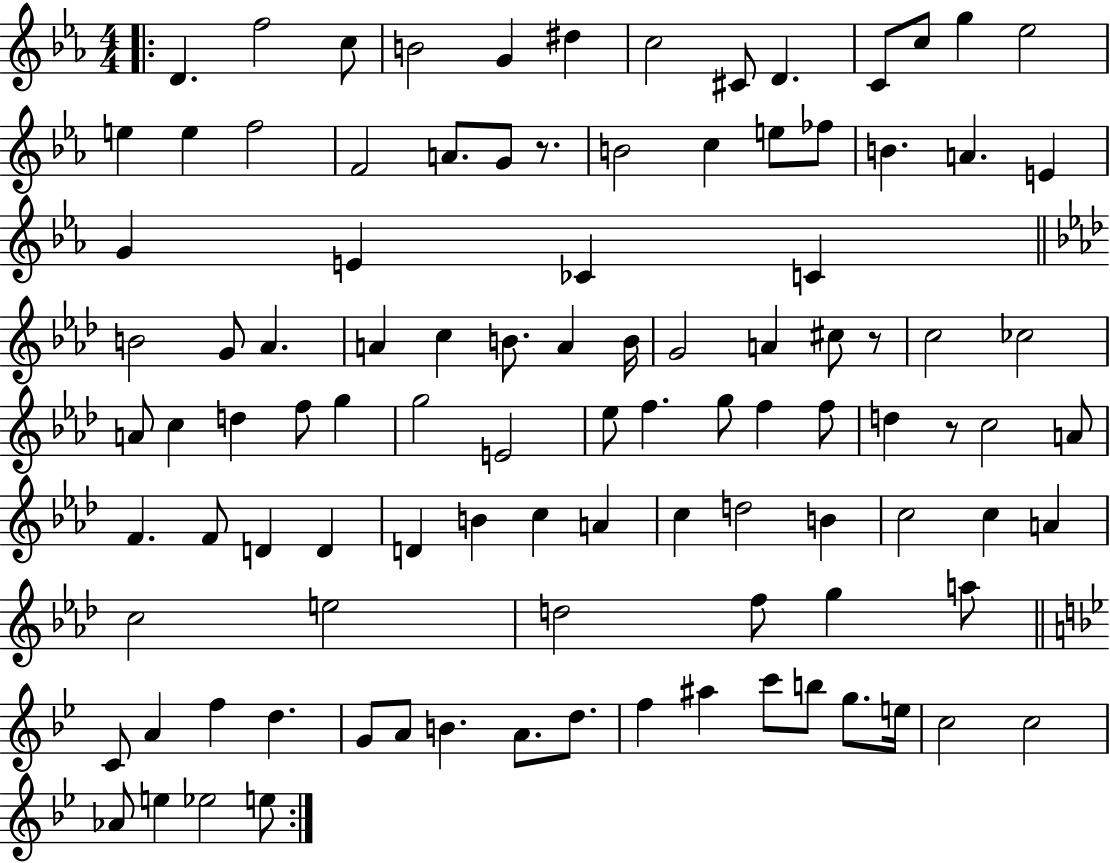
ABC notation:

X:1
T:
M:4/4
L:1/8
K:Eb
|: D3 f4 c | =B4 G2 ^d2 | c4 ^C D3 | C c g2 e4 |
=e2 =e2 f4 | F4 =A3/2 G z3/2 | =B4 c2 =e _f | =B3 =A3 =E2 |
G2 =E2 _C2 =C2 ||
K:Ab
=B4 G A3 | =A2 c2 =B3/2 =A2 =B/2 | G4 =A2 ^c z | c4 _c4 |
=A c2 =d2 f g2 | g4 =E4 | e f3 g f2 f | =d2 z c4 =A |
F3 F =D2 =D2 | =D2 =B2 c2 =A2 | c2 =d4 =B2 | c4 c2 =A2 |
c4 =e4 | =d4 f g2 =a ||
K:Gm
C A2 f2 d3 | G A =B3 A3/2 d3/2 | f2 ^a2 c' =b g3/2 =e/2 | c4 c4 |
_A =e2 _e4 =e :|